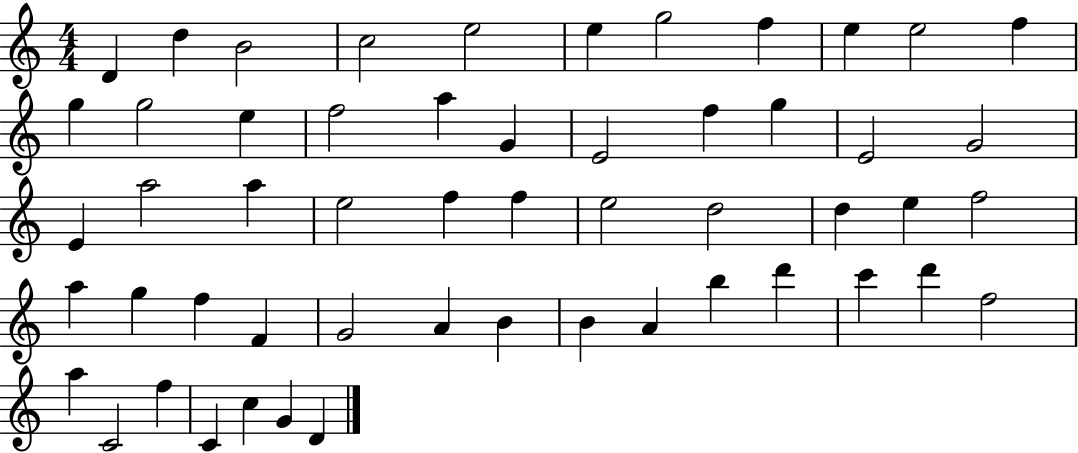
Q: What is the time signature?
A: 4/4